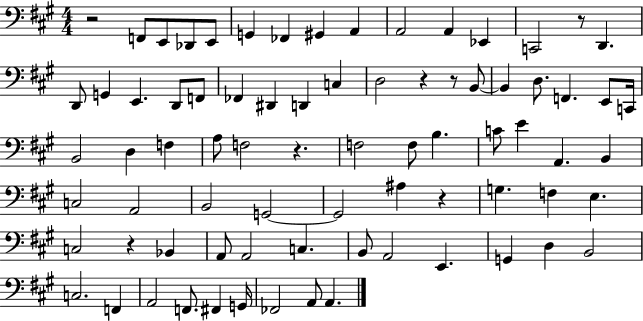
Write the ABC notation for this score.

X:1
T:
M:4/4
L:1/8
K:A clef=bass
z4 =F,, E,, _D,, E,, | =G,,2 _F,,2 ^G,,2 A,,2 | A,,4 A,,2 _E,,2 | =C,,4 z D,,3 |
D,, =G,,2 E,,3 D,, =F,, | _F,,2 ^D,,2 =D,,2 =C,2 | D,4 z2 z B,,- | B,,2 D,3/2 =F,,3 E,, =C,,/2 |
B,,4 D,2 =F,2 | A, =F,4 z3 | =F,4 =F, B,3 | =C E2 A,,3 B,,2 |
=C,4 A,,4 | B,,4 =G,,4- | =G,,4 ^A,2 z2 | =G,3 =F,2 E,3 |
=C,4 z2 _B,,2 | A,, A,,4 =C,3 | B,, A,,4 E,,3 | =G,,2 D,2 B,,4 |
=C,6 =F,,2 | A,,4 =F,,3/2 ^F,,2 =G,,/2 | _F,,4 A,, A,,3 |]